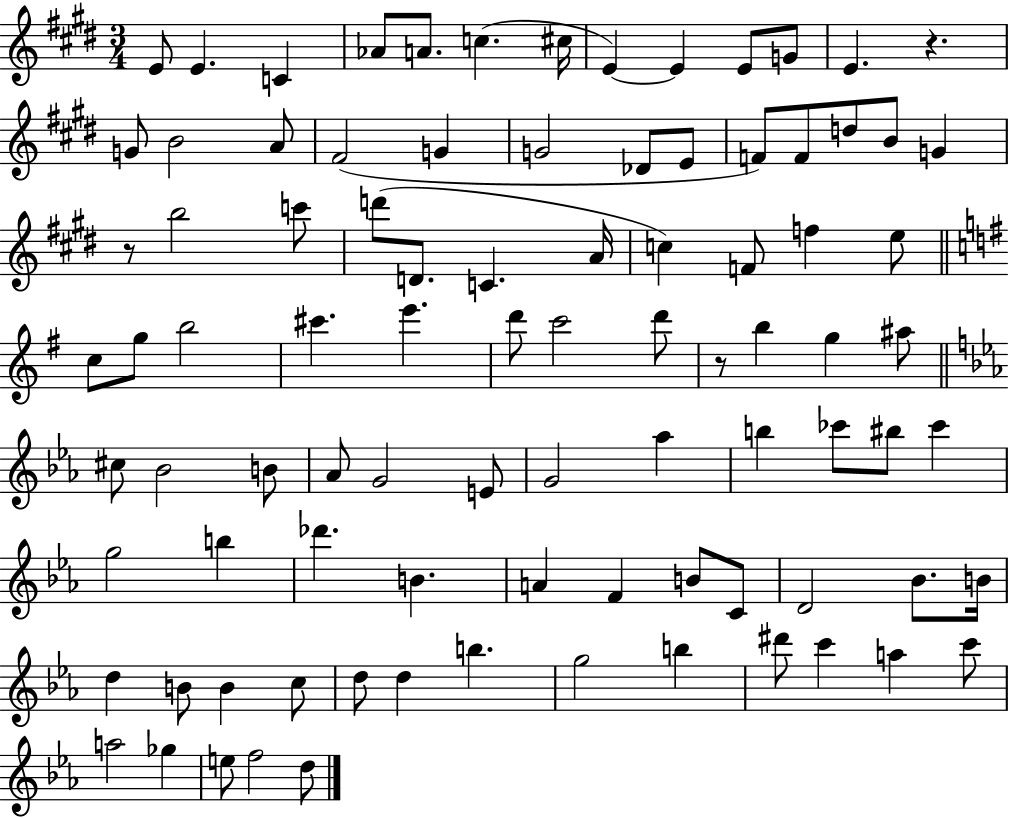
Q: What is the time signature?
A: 3/4